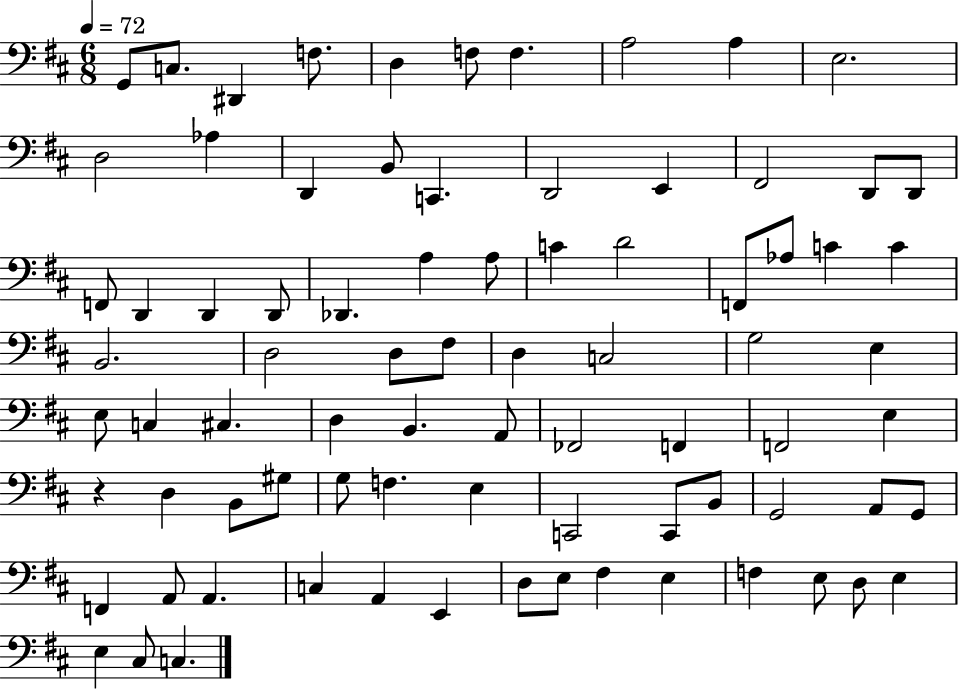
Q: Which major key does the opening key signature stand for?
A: D major